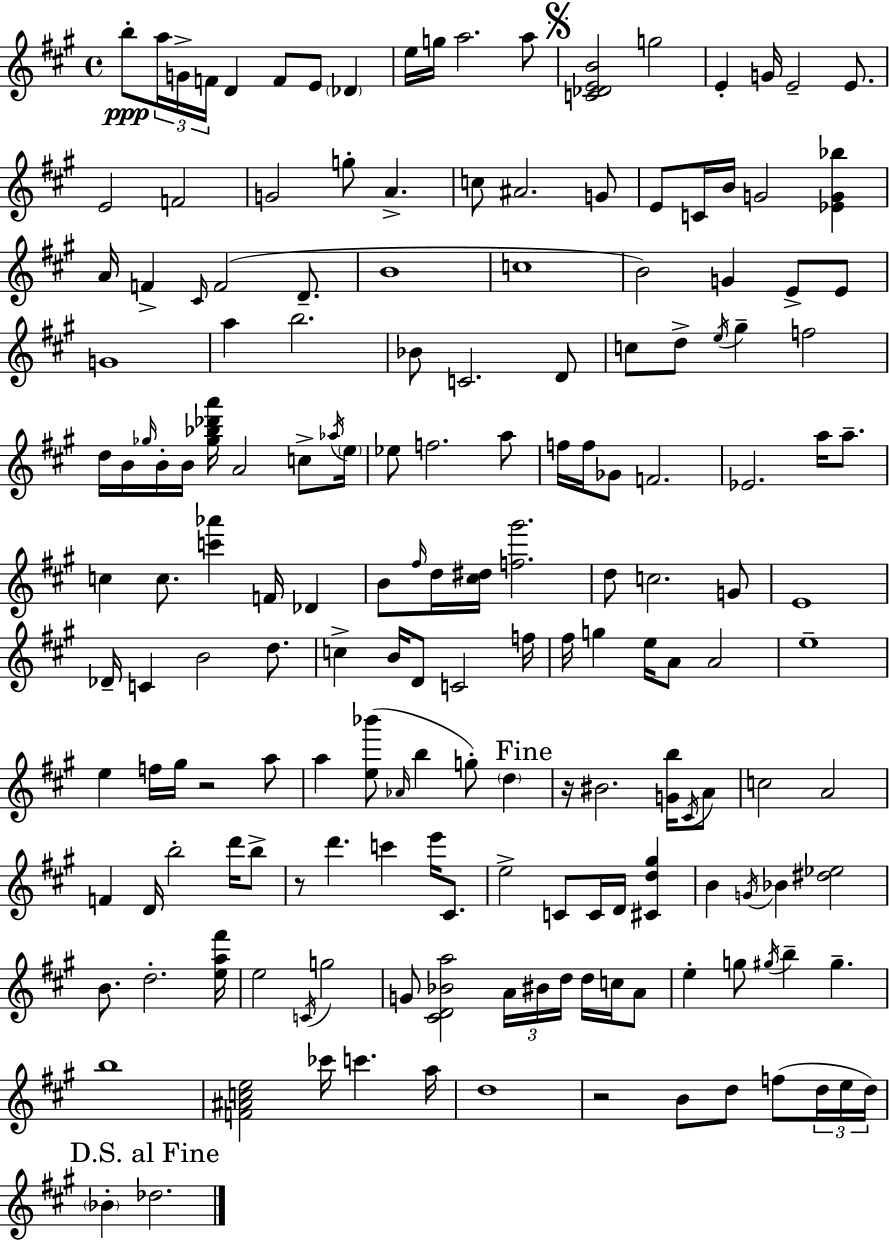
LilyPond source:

{
  \clef treble
  \time 4/4
  \defaultTimeSignature
  \key a \major
  b''8-.\ppp \tuplet 3/2 { a''16 g'16-> f'16 } d'4 f'8 e'8 \parenthesize des'4 | e''16 g''16 a''2. a''8 | \mark \markup { \musicglyph "scripts.segno" } <c' des' e' b'>2 g''2 | e'4-. g'16 e'2-- e'8. | \break e'2 f'2 | g'2 g''8-. a'4.-> | c''8 ais'2. g'8 | e'8 c'16 b'16 g'2 <ees' g' bes''>4 | \break a'16 f'4-> \grace { cis'16 } f'2( d'8.-- | b'1 | c''1 | b'2) g'4 e'8-> e'8 | \break g'1 | a''4 b''2. | bes'8 c'2. d'8 | c''8 d''8-> \acciaccatura { e''16 } gis''4-- f''2 | \break d''16 b'16 \grace { ges''16 } b'16-. b'16 <ges'' bes'' des''' a'''>16 a'2 c''8-> \acciaccatura { aes''16 } \parenthesize e''16 | ees''8 f''2. a''8 | f''16 f''16 ges'8 f'2. | ees'2. a''16 a''8.-- | \break c''4 c''8. <c''' aes'''>4 f'16 des'4 | b'8 \grace { fis''16 } d''16 <cis'' dis''>16 <f'' gis'''>2. | d''8 c''2. g'8 | e'1 | \break des'16-- c'4 b'2 d''8. | c''4-> b'16 d'8 c'2 f''16 | fis''16 g''4 e''16 a'8 a'2 | e''1-- | \break e''4 f''16 gis''16 r2 a''8 | a''4 <e'' bes'''>8( \grace { aes'16 } b''4 g''8-.) \parenthesize d''4 | \once \override Score.RehearsalMark.break-visibility = #begin-of-line-invisible \once \override Score.RehearsalMark.self-alignment-X = #RIGHT \mark "Fine" r16 bis'2. <g' b''>16 \acciaccatura { cis'16 } a'8 | c''2 a'2 | \break f'4 d'16 b''2-. d'''16 b''8-> | r8 d'''4. c'''4 e'''16 cis'8. | e''2-> c'8 c'16 d'16 <cis' d'' gis''>4 | b'4 \acciaccatura { g'16 } bes'4 <dis'' ees''>2 | \break b'8. d''2.-. <e'' a'' fis'''>16 | e''2 \acciaccatura { c'16 } g''2 | g'8 <cis' d' bes' a''>2 \tuplet 3/2 { a'16 bis'16 d''16 } d''16 c''16 a'8 | e''4-. g''8 \acciaccatura { gis''16 } b''4-- gis''4.-- | \break b''1 | <f' ais' c'' e''>2 ces'''16 c'''4. a''16 | d''1 | r2 b'8 d''8 f''8( \tuplet 3/2 { d''16 e''16 d''16) } | \break \parenthesize bes'4-. des''2. | \once \override Score.RehearsalMark.break-visibility = #begin-of-line-invisible \once \override Score.RehearsalMark.self-alignment-X = #RIGHT \mark "D.S. al Fine" \bar "|."
}